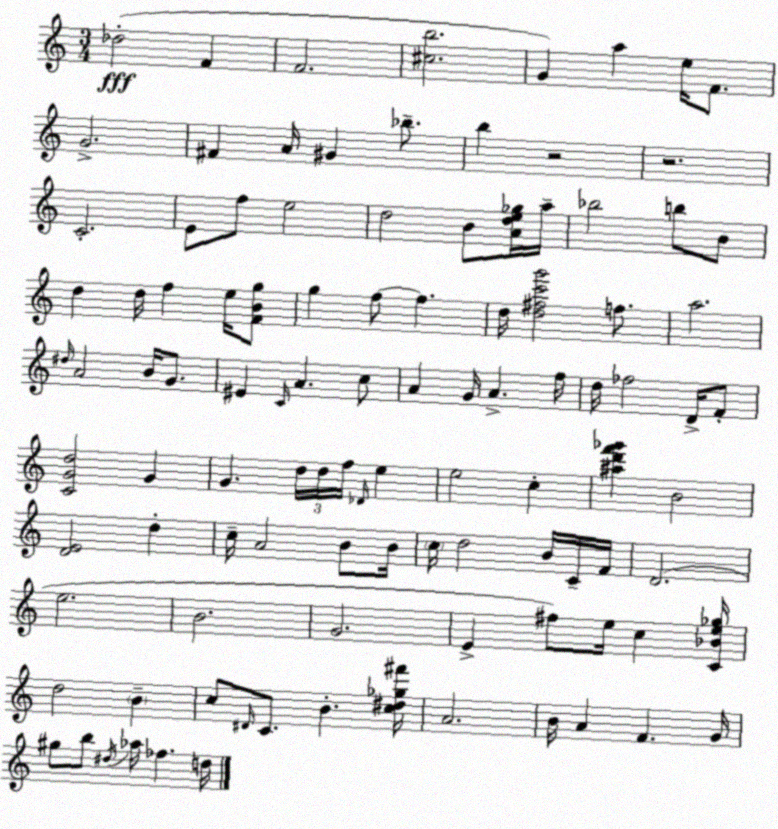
X:1
T:
M:3/4
L:1/8
K:C
(!fff!._d4 F2 | F6 | [^cb]6 | G2) a2 e/2 F3/2 |
!accent!G6 | ^F2 A/2 ^G2 !tenuto!_b3/2 | b2 z4 | z6 |
.C6 | E f e4 | d4 B [Ade_g]/2 !tenuto!a/2 | _b4 =b =B |
d2 d/2 f2 e/2 [FBg] | g2 f- f3 | d/2 [d^fc'g']4 =f3/2 | a6 |
{^d/2} A4 B/2 G3/2 | ^E2 {C/2} A3 c | A2 G/2 !accent!A3 f/2 | d/2 _f4 !accent!D/2 .=F |
[CGd]4 G2 | G3 (3d/2 d/2 f/2 {_D/2} e2 | e4 .c2 | [^ad'f'_g']2 B4 |
[DE]4 .d2 | !tenuto!c/2 A4 B B/2 | c/2 d4 B/2 !tenuto!C/2 F/2 | (D6 |
e6 | B6 | G6 | !accent!E2 ^f) e/2 c2 [C_Be_g]/2 |
d4 !tenuto!B2 | c {^D/2} C3/2 .B3 [c^d_g^f']/2 | A6 | B/2 A2 F3 G/2 |
^g b {/^d/2} _a/2 _f3 =d/2 |]